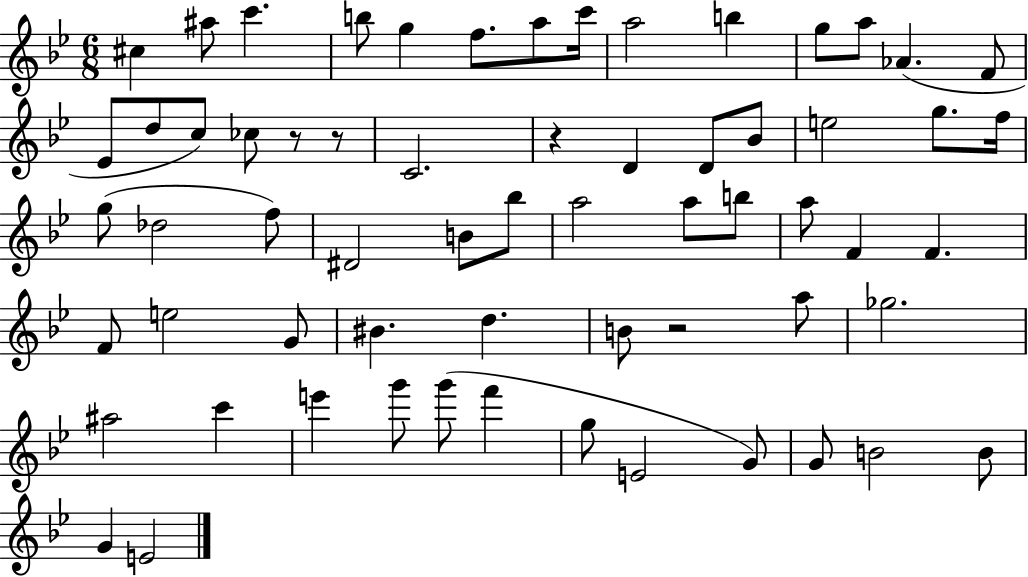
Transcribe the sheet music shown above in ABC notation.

X:1
T:
M:6/8
L:1/8
K:Bb
^c2 ^a =c'3 | =b g2 f3/2 a c'/2 | a4 =b2 | g a (_A3 F |
E d c) _c z z | C6 | z2 D2 D B | =e4 g3/2 f/2 |
(g _d4 f) | ^D4 =B _b | a4 a =b | a F2 F3 |
F =e4 G | ^B3 d3 | =B z4 a | _g6 |
^a4 c'2 | =e'2 g' (g' f'2 | g =E4 G) | G =B4 =B |
G2 =E4 |]